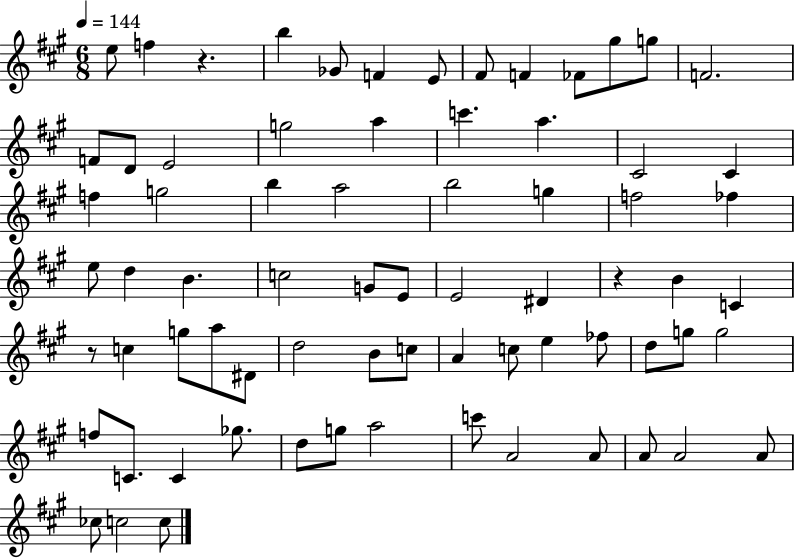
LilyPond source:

{
  \clef treble
  \numericTimeSignature
  \time 6/8
  \key a \major
  \tempo 4 = 144
  e''8 f''4 r4. | b''4 ges'8 f'4 e'8 | fis'8 f'4 fes'8 gis''8 g''8 | f'2. | \break f'8 d'8 e'2 | g''2 a''4 | c'''4. a''4. | cis'2 cis'4 | \break f''4 g''2 | b''4 a''2 | b''2 g''4 | f''2 fes''4 | \break e''8 d''4 b'4. | c''2 g'8 e'8 | e'2 dis'4 | r4 b'4 c'4 | \break r8 c''4 g''8 a''8 dis'8 | d''2 b'8 c''8 | a'4 c''8 e''4 fes''8 | d''8 g''8 g''2 | \break f''8 c'8. c'4 ges''8. | d''8 g''8 a''2 | c'''8 a'2 a'8 | a'8 a'2 a'8 | \break ces''8 c''2 c''8 | \bar "|."
}